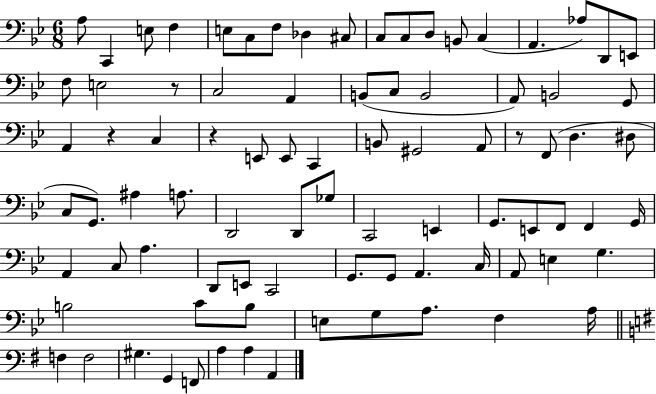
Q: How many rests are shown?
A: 4